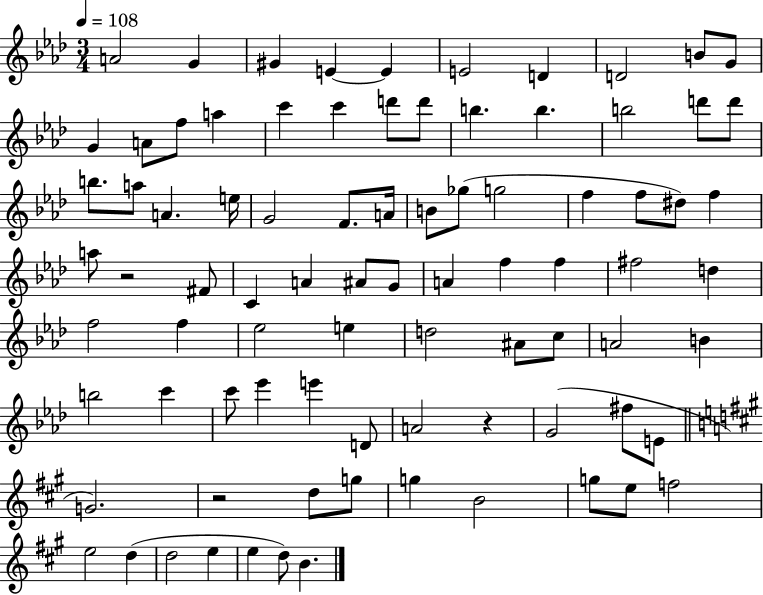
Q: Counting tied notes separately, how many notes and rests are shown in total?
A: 85